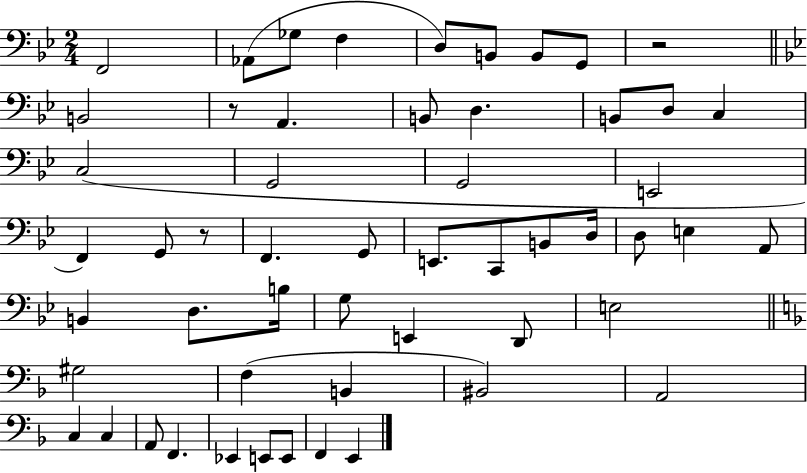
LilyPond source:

{
  \clef bass
  \numericTimeSignature
  \time 2/4
  \key bes \major
  f,2 | aes,8( ges8 f4 | d8) b,8 b,8 g,8 | r2 | \break \bar "||" \break \key bes \major b,2 | r8 a,4. | b,8 d4. | b,8 d8 c4 | \break c2( | g,2 | g,2 | e,2 | \break f,4) g,8 r8 | f,4. g,8 | e,8. c,8 b,8 d16 | d8 e4 a,8 | \break b,4 d8. b16 | g8 e,4 d,8 | e2 | \bar "||" \break \key f \major gis2 | f4( b,4 | bis,2) | a,2 | \break c4 c4 | a,8 f,4. | ees,4 e,8 e,8 | f,4 e,4 | \break \bar "|."
}